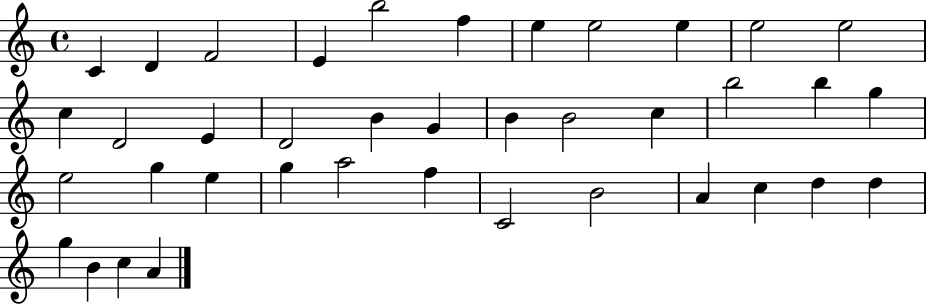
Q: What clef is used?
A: treble